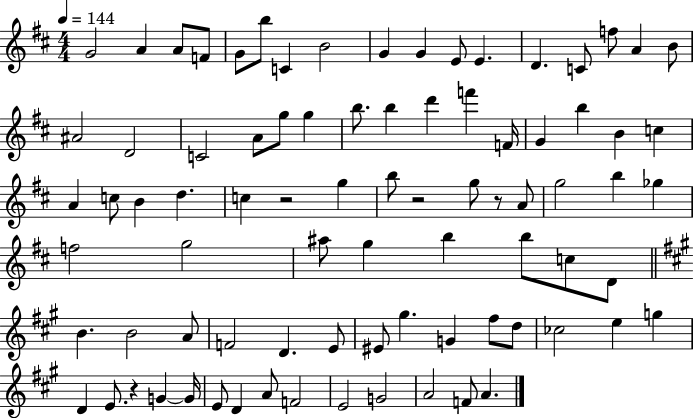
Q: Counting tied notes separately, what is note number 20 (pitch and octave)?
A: C4